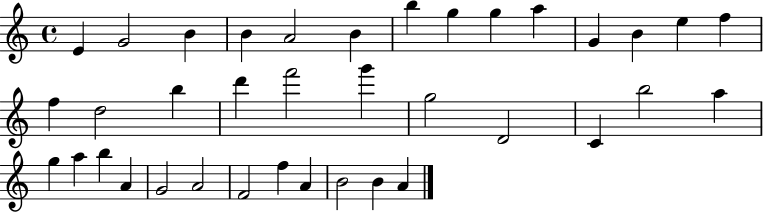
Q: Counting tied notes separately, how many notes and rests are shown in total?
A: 37